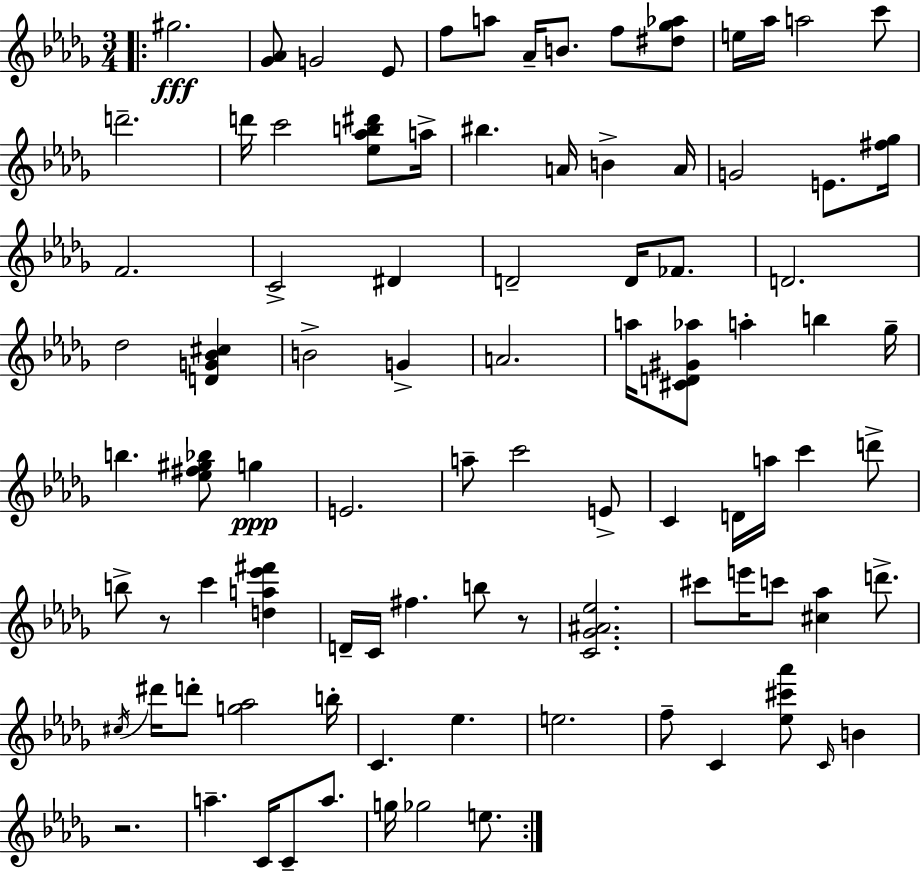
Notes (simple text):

G#5/h. [Gb4,Ab4]/e G4/h Eb4/e F5/e A5/e Ab4/s B4/e. F5/e [D#5,Gb5,Ab5]/e E5/s Ab5/s A5/h C6/e D6/h. D6/s C6/h [Eb5,Ab5,B5,D#6]/e A5/s B#5/q. A4/s B4/q A4/s G4/h E4/e. [F#5,Gb5]/s F4/h. C4/h D#4/q D4/h D4/s Fb4/e. D4/h. Db5/h [D4,G4,Bb4,C#5]/q B4/h G4/q A4/h. A5/s [C#4,D4,G#4,Ab5]/e A5/q B5/q Gb5/s B5/q. [Eb5,F#5,G#5,Bb5]/e G5/q E4/h. A5/e C6/h E4/e C4/q D4/s A5/s C6/q D6/e B5/e R/e C6/q [D5,A5,Eb6,F#6]/q D4/s C4/s F#5/q. B5/e R/e [C4,Gb4,A#4,Eb5]/h. C#6/e E6/s C6/e [C#5,Ab5]/q D6/e. {C#5/s} D#6/s D6/e [G5,Ab5]/h B5/s C4/q. Eb5/q. E5/h. F5/e C4/q [Eb5,C#6,Ab6]/e {C4/s} B4/q R/h. A5/q. C4/s C4/e A5/e. G5/s Gb5/h E5/e.